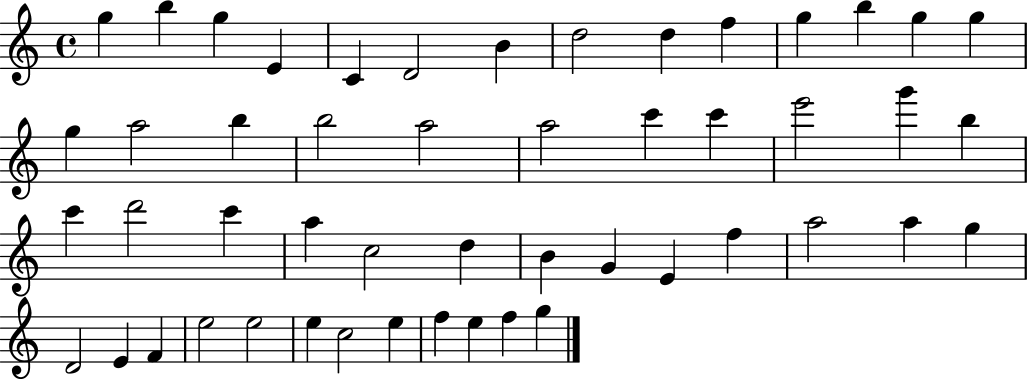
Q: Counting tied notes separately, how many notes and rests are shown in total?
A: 50